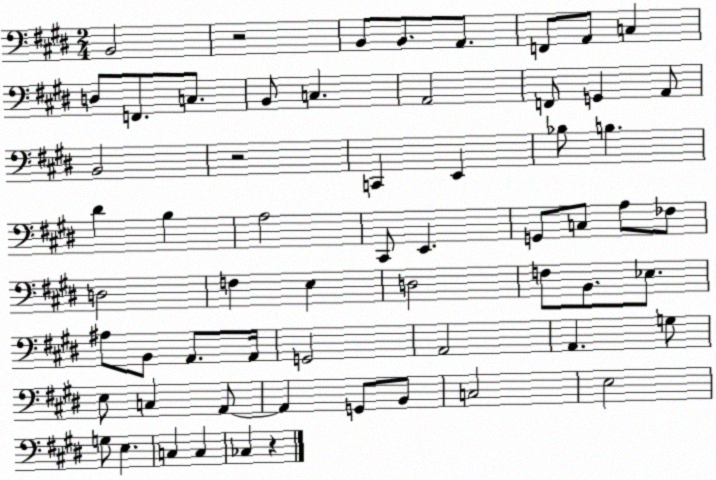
X:1
T:
M:2/4
L:1/8
K:E clef=bass
B,,4 | z4 | B,, B,,3/2 A,,3/2 | =F,, A,, =C,2 |
=D, =F,,3/2 =C,3/2 | B,, =C,3 | A,,4 | =F,, =G,,2 A,, |
B,,4 | z4 | =C,,2 E,,2 | _B, =B,3 |
D2 B,2 | A,4 | C,, E,,3 | =G,, =C, A, _F, |
=D,4 | =F,2 E,2 | =D,4 | =F, B,,3/2 _E,3/2 |
^A, B,, =A,,3/2 =A,,/2 | =G,,4 | A,,4 | A,,3 =G, |
E, =C,2 A,,- | A,,2 =G,, B,, | =C,4 | E,4 |
=G, E,3 | =C,2 =C,2 | _C,2 z2 |]